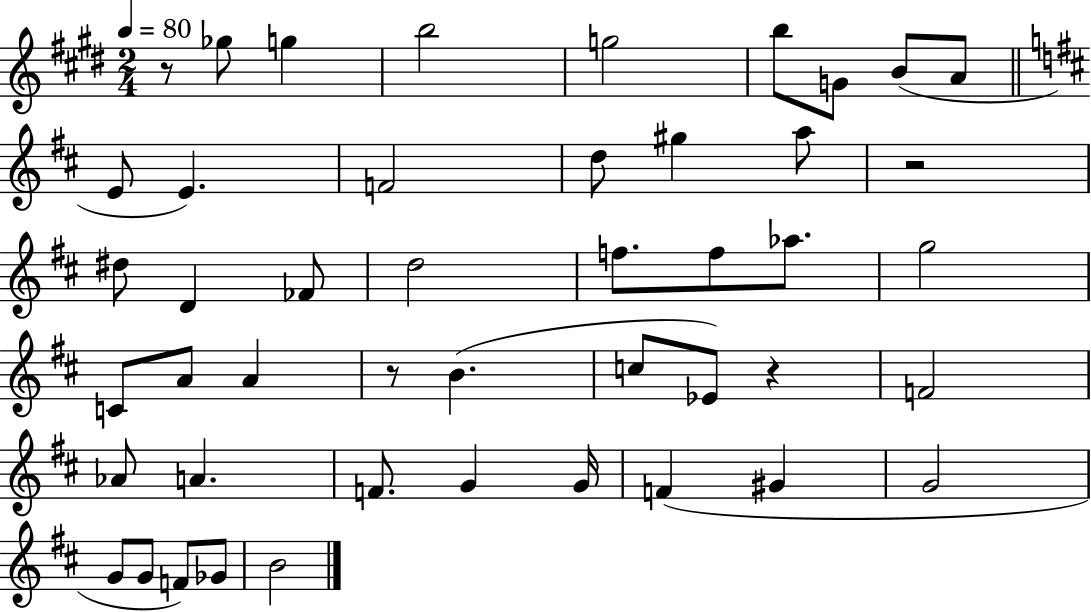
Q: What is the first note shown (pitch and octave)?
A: Gb5